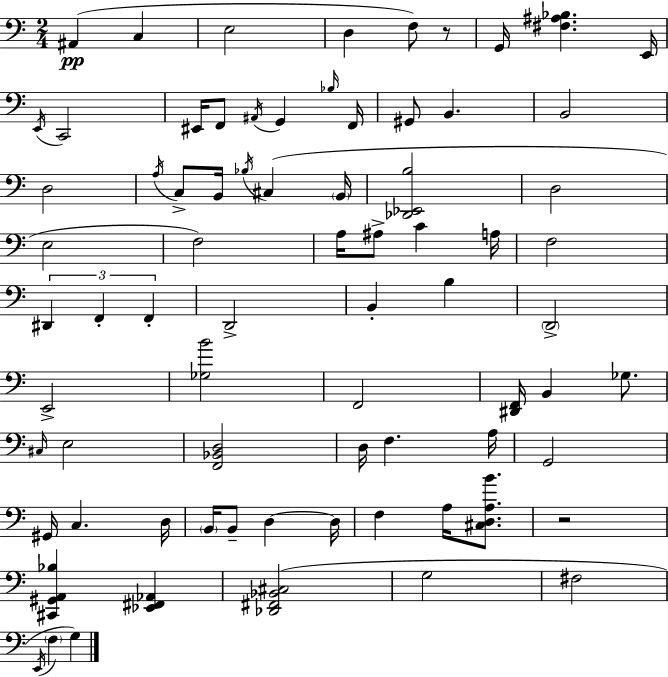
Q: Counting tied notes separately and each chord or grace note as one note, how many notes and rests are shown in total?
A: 75